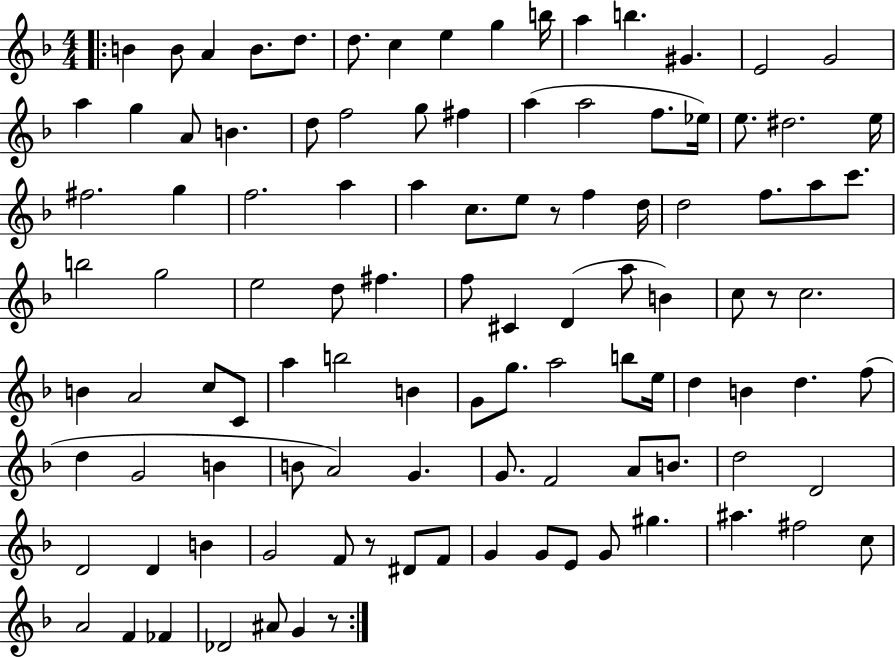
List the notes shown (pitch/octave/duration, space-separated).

B4/q B4/e A4/q B4/e. D5/e. D5/e. C5/q E5/q G5/q B5/s A5/q B5/q. G#4/q. E4/h G4/h A5/q G5/q A4/e B4/q. D5/e F5/h G5/e F#5/q A5/q A5/h F5/e. Eb5/s E5/e. D#5/h. E5/s F#5/h. G5/q F5/h. A5/q A5/q C5/e. E5/e R/e F5/q D5/s D5/h F5/e. A5/e C6/e. B5/h G5/h E5/h D5/e F#5/q. F5/e C#4/q D4/q A5/e B4/q C5/e R/e C5/h. B4/q A4/h C5/e C4/e A5/q B5/h B4/q G4/e G5/e. A5/h B5/e E5/s D5/q B4/q D5/q. F5/e D5/q G4/h B4/q B4/e A4/h G4/q. G4/e. F4/h A4/e B4/e. D5/h D4/h D4/h D4/q B4/q G4/h F4/e R/e D#4/e F4/e G4/q G4/e E4/e G4/e G#5/q. A#5/q. F#5/h C5/e A4/h F4/q Fb4/q Db4/h A#4/e G4/q R/e